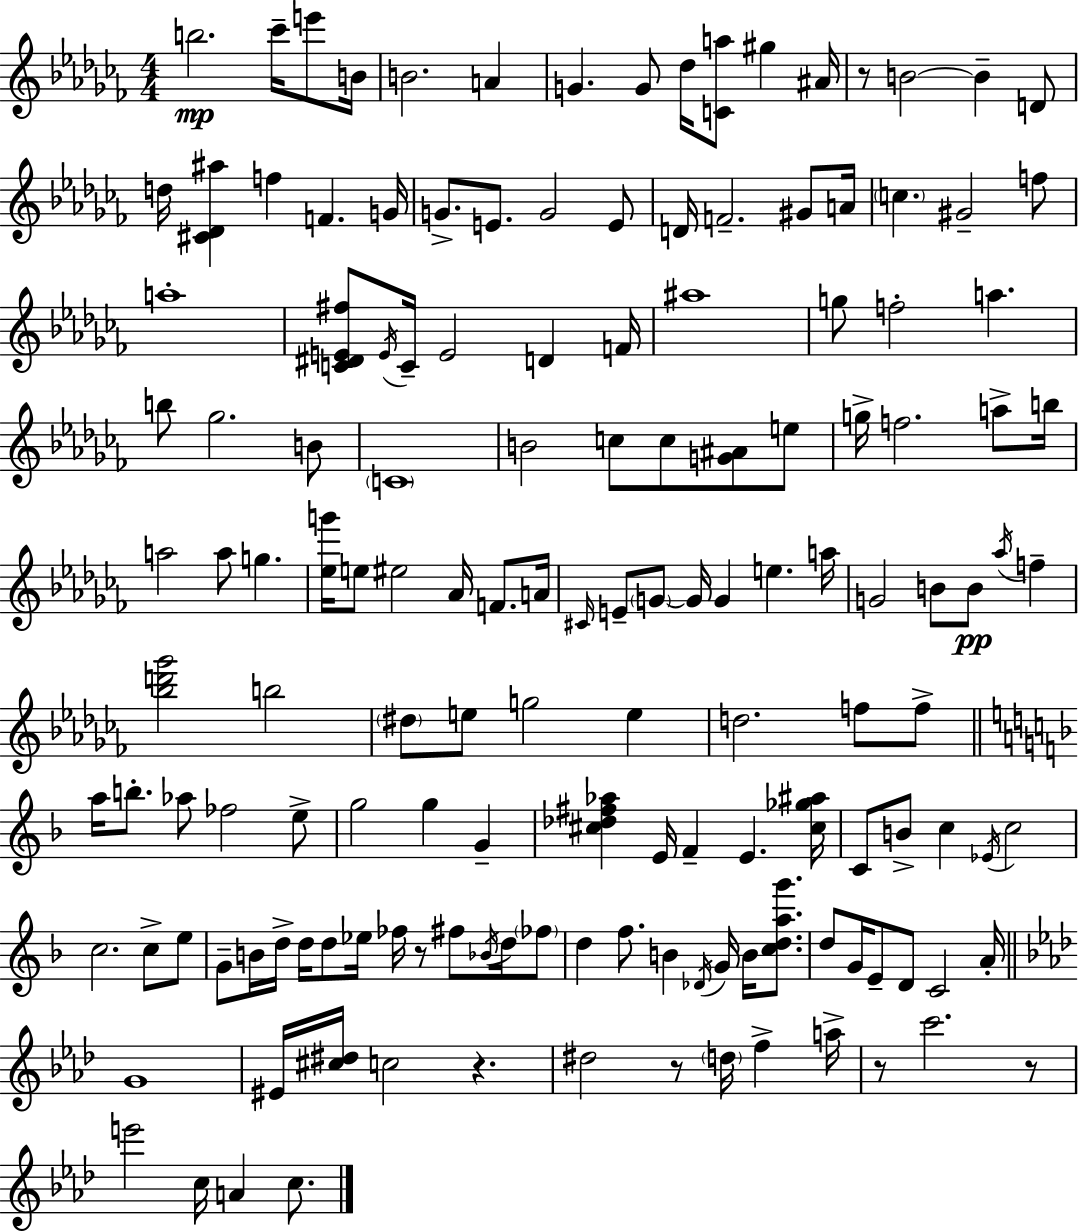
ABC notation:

X:1
T:
M:4/4
L:1/8
K:Abm
!mp!=b6 !tenuto!c'/2 =e' =B/2 | =B6 =A2 | =G3 =G d/2 [=C=a] ^g2 ^A/2 | z =B4- !tenuto!=B2 =D |
=d/2 [^C_D^a]2 =f2 =F3 =G/2 | !accent!=G3/2 =E3/2 =G4 =E | =D/2 !tenuto!=F6 ^G =A/2 | =c3 !tenuto!^G4 =f |
.=a8 | [=C^D=E^f] {/=E/2} !tenuto!=C/2 =E4 =D2 =F/2 | ^a8 | =g .=f4 =a3 |
=b g6 =B | =C8 | =B4 =c =c [=G^A] =e | !accent!=g/2 =f6 !accent!=a =b/2 |
=a4 =a =g3 | [e=g']/2 =e ^e4 A/2 =F3/2 =A/2 | {^C/2} !tenuto!=E =G- =G/2 =G2 =e3 =a/2 | =G4 =B !pp!=B {/a/2} !tenuto!=f2 |
[b=d'g']4 =b4 | ^d =e =g4 =e2 | =d6 =f !accent!=f ||
K:F
a/2 .=b3/2 _a _f4 !accent!e | g4 g2 !tenuto!G2 | [^c_d^f_a]2 E/2 !tenuto!=F2 E3 [^c_g^a]/2 | C !accent!=B c2 {/_E/2} c4 |
c6 !accent!c e | !tenuto!G =B/2 !accent!d/2 d/2 d _e/2 _f/2 z ^f {/_B/2} d/2 _f | d2 f3/2 =B2 {/_D/2} G/2 =B/2 [c=dag']3/2 | d G/2 !tenuto!E D C4 .A/2 ||
K:Fm
G8 | ^E/2 [^c^d]/2 =c4 z3 | ^d4 z =d/2 !accent!f2 !accent!=a/2 | z c'6 z |
=e'4 c/2 =A2 c3/2 |]